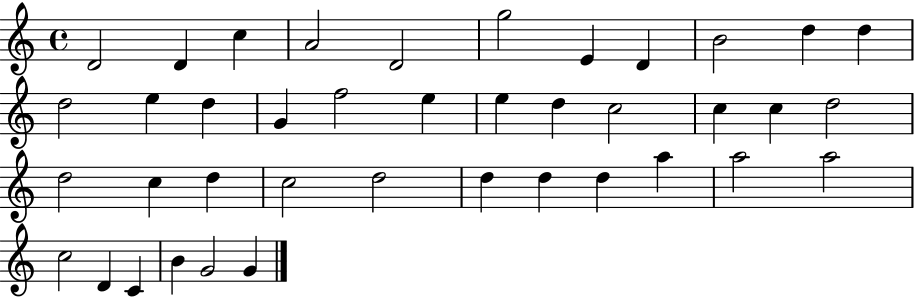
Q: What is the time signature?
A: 4/4